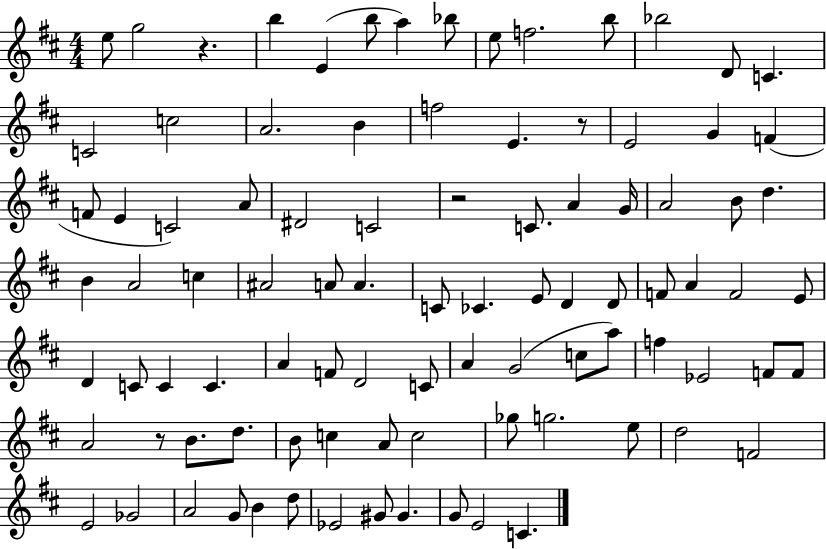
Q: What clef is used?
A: treble